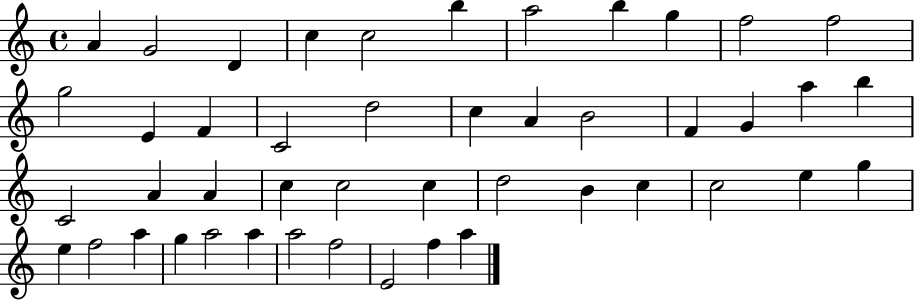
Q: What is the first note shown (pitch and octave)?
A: A4